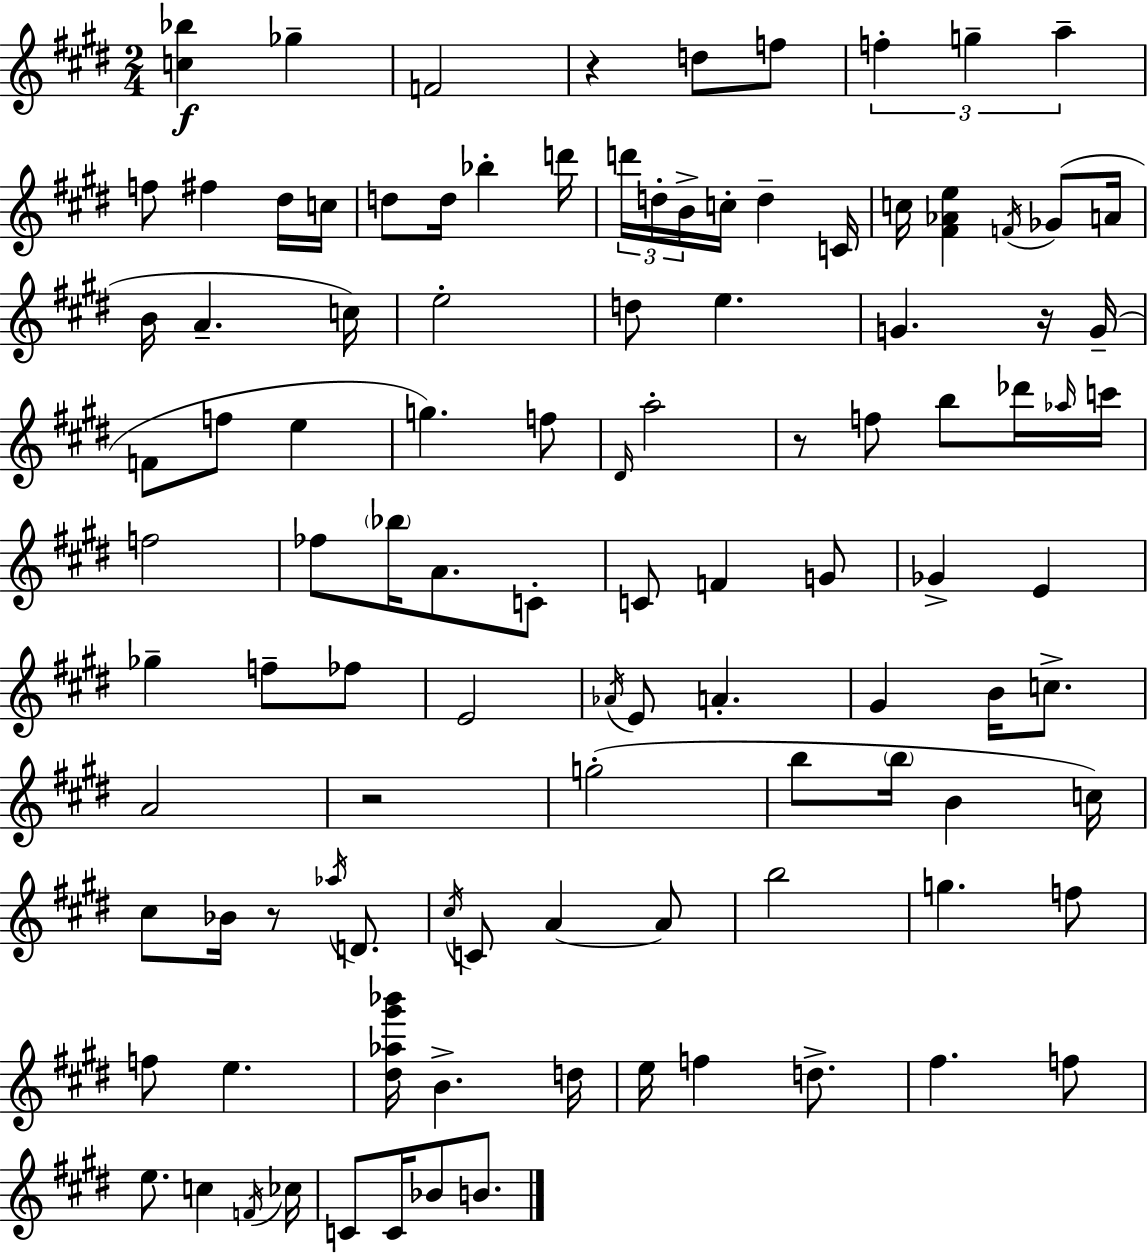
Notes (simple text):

[C5,Bb5]/q Gb5/q F4/h R/q D5/e F5/e 3(F5/q G5/q A5/q) F5/e F#5/q D#5/s C5/s D5/e D5/s Bb5/q D6/s 3(D6/s D5/s B4/s) C5/s D5/q C4/s C5/s [F#4,Ab4,E5]/q {F4/s} Gb4/e A4/s B4/s A4/q. C5/s E5/h D5/e E5/q. G4/q. R/s G4/s F4/e F5/e E5/q G5/q. F5/e {D#4/s} A5/h R/e F5/e B5/e Db6/s {Ab5/s} C6/s F5/h Fb5/e Bb5/s A4/e. C4/e C4/e F4/q G4/e Gb4/q E4/q Gb5/q F5/e Fb5/e E4/h {Ab4/s} E4/e A4/q. G#4/q B4/s C5/e. A4/h R/h G5/h B5/e B5/s B4/q C5/s C#5/e Bb4/s R/e {Ab5/s} D4/e. {C#5/s} C4/e A4/q A4/e B5/h G5/q. F5/e F5/e E5/q. [D#5,Ab5,G#6,Bb6]/s B4/q. D5/s E5/s F5/q D5/e. F#5/q. F5/e E5/e. C5/q {F4/s} Cb5/s C4/e C4/s Bb4/e B4/e.